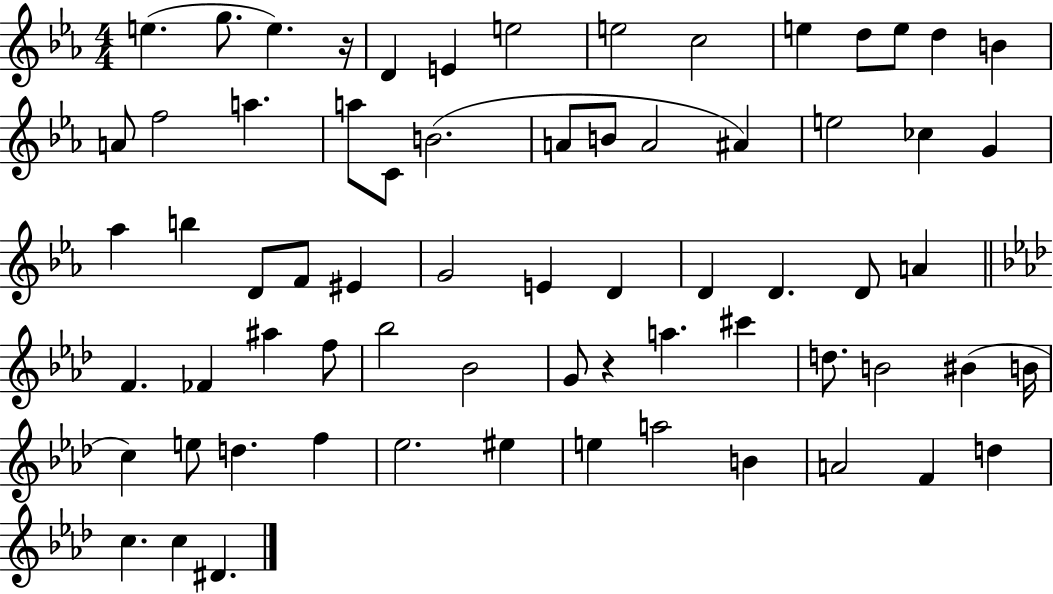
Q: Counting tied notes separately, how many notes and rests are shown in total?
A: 68